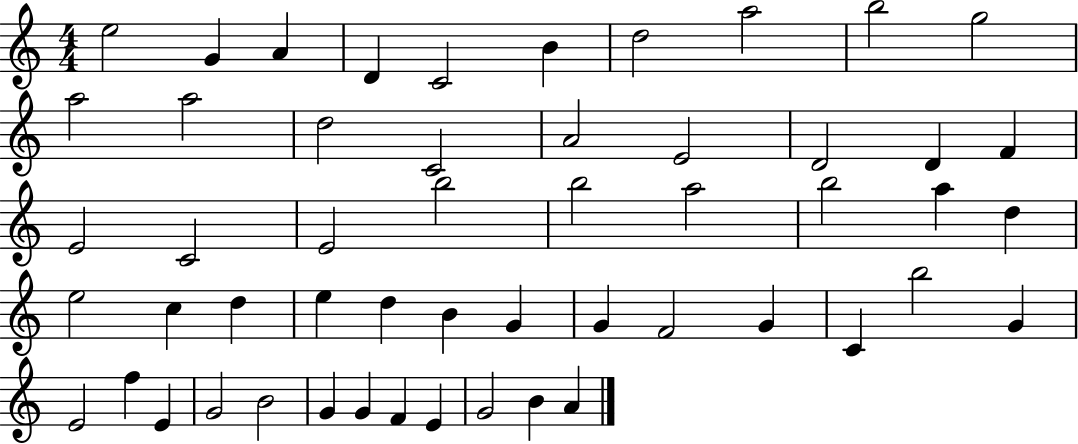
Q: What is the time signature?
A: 4/4